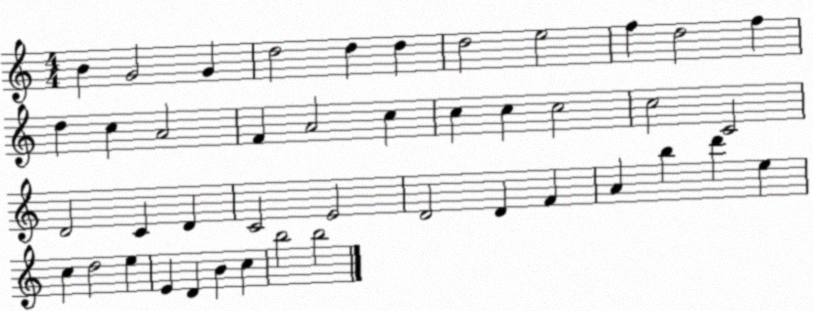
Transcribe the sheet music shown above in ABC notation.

X:1
T:
M:4/4
L:1/8
K:C
B2 G4 G2 | d4 d2 d2 | d4 e4 | f2 d4 f2 |
d2 c2 A4 | F2 A4 c2 | c2 c2 c4 | c4 C4 |
D4 C2 D2 | C4 E4 | D4 D2 F2 | A2 b2 d'2 e2 |
c2 d4 e2 | E2 D2 B2 c2 | b4 b4 |]